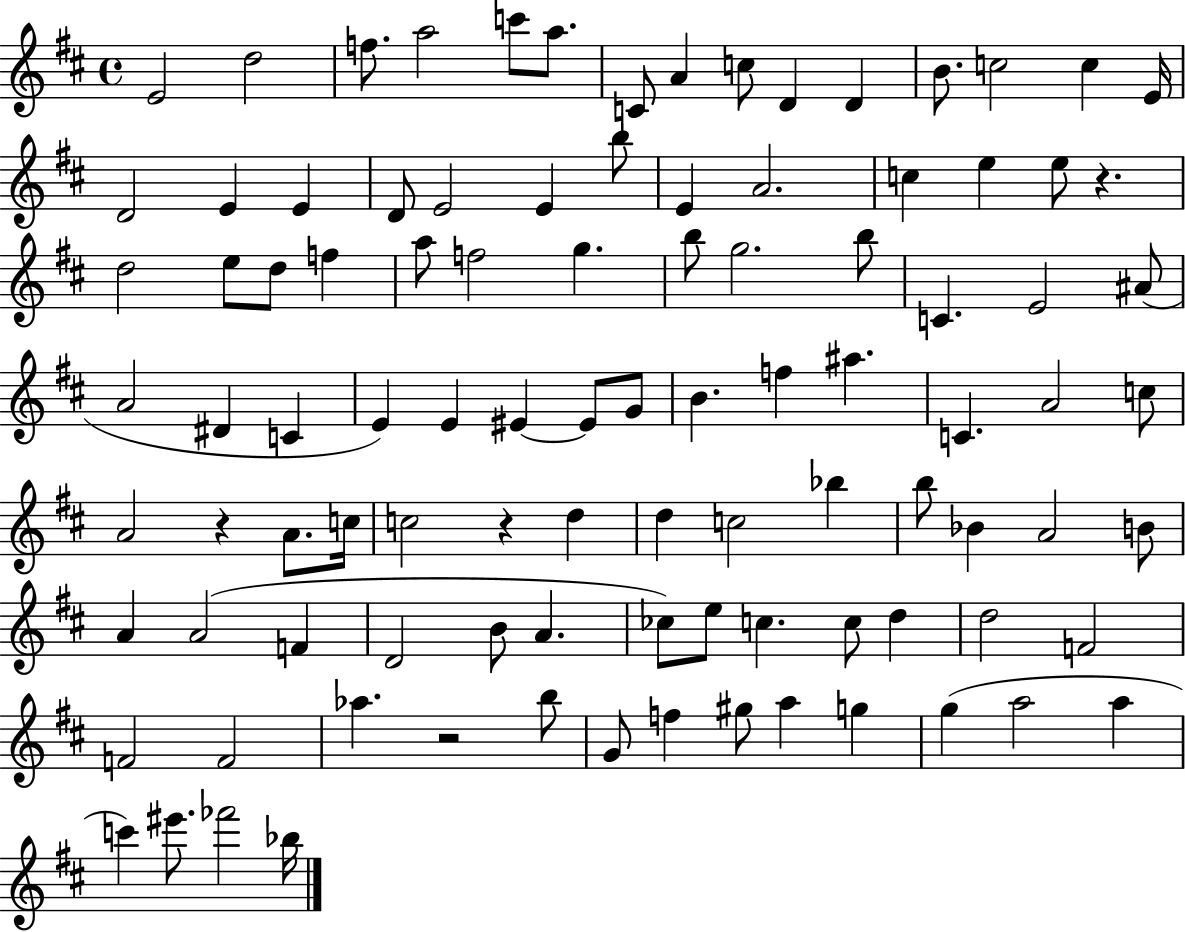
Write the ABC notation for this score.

X:1
T:
M:C
L:1/8
K:D
E4 d4 | =f3/2 a4 =c' a3/2 | =C A2 =c D2 D2 | B3/2 =c4 =c2 E/2 |
D4 E2 E2 | D E4 E2 b | E2 A6 | =c2 e2 e z3 |
d4 e d =f2 | a =f4 g3 | b g6 b | =C3 E4 (^A |
A4 ^D2 =C2 | E2) E2 ^E2- ^E G | B3 =f2 ^a3 | =C3 A4 =c |
A4 z2 A3/2 =c/2 | =c4 z2 d2 | d2 =c4 _b2 | b _B2 A4 =B |
A2 (A4 =F2 | D4 B A3 | _c) e =c3 =c d2 | d4 =F4 |
=F4 =F4 | _a3 z4 b | G =f2 ^g a2 =g2 | (g2 a4 a2 |
=c'2) ^e'3/2 _f'4 _b/2 |]